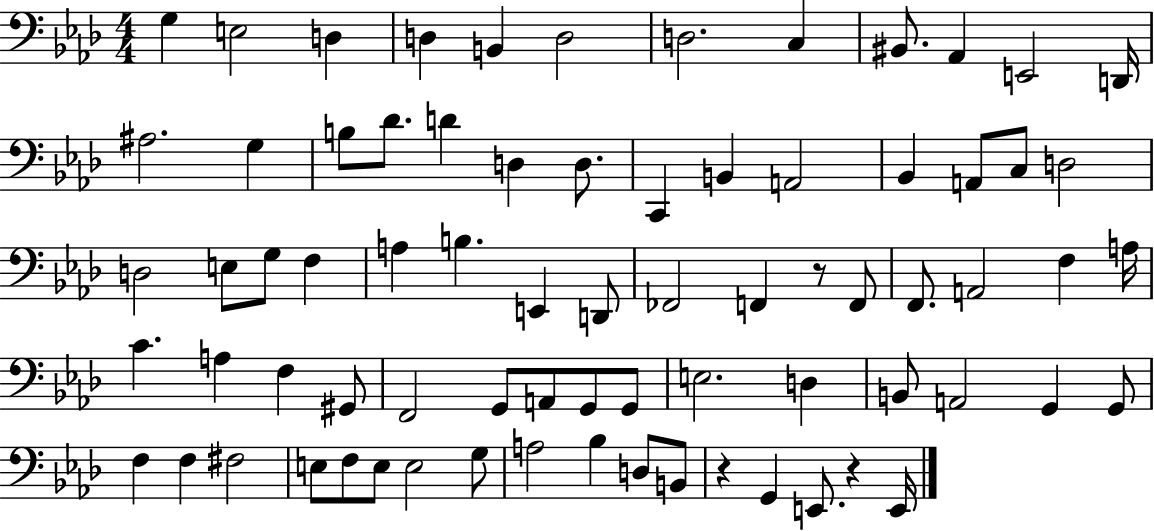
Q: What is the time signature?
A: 4/4